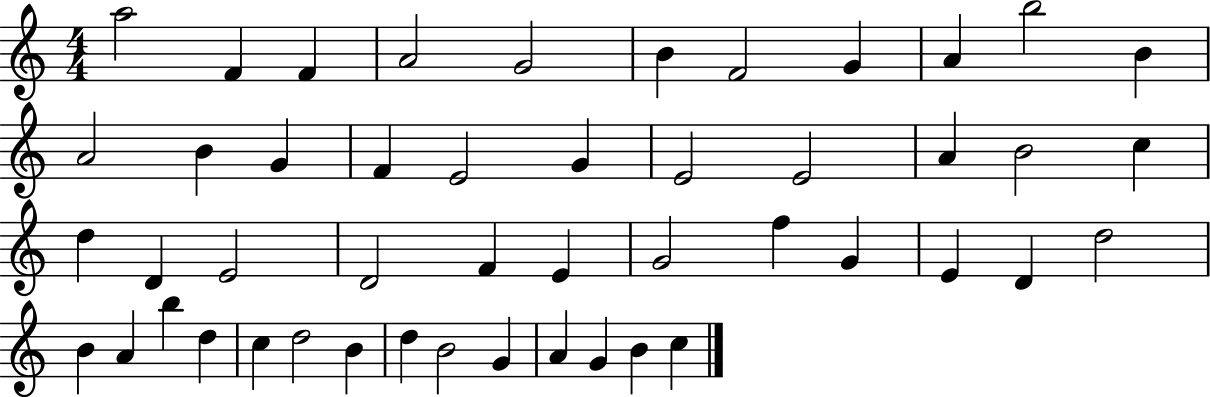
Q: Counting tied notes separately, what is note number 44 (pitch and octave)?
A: G4